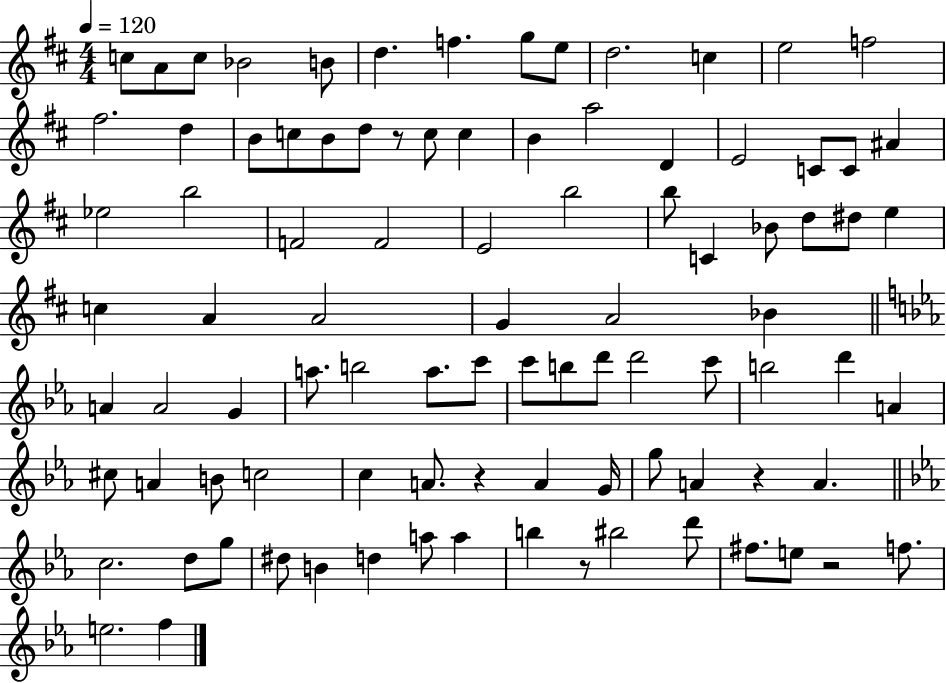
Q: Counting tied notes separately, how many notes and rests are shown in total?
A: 93